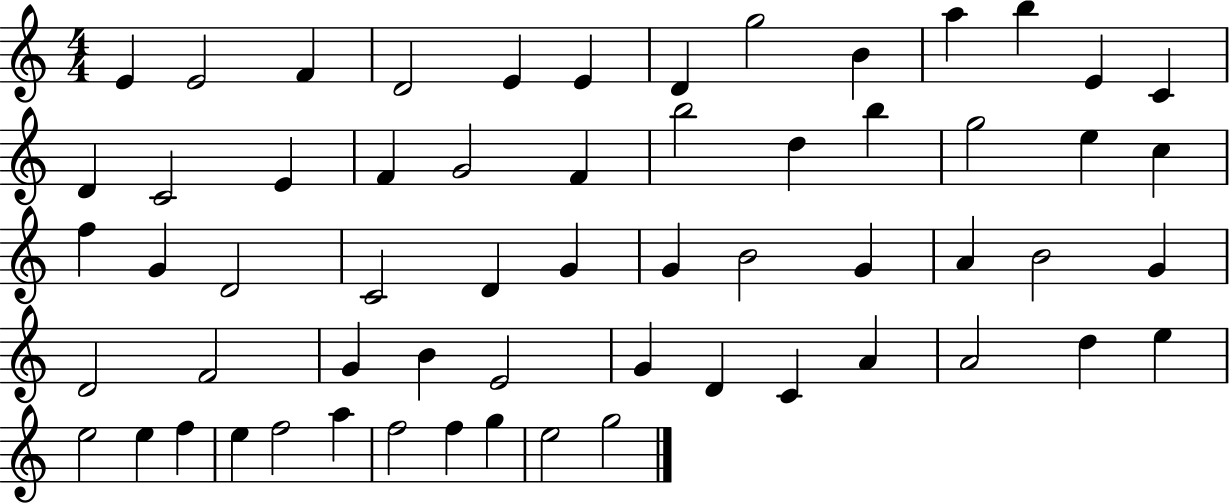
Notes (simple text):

E4/q E4/h F4/q D4/h E4/q E4/q D4/q G5/h B4/q A5/q B5/q E4/q C4/q D4/q C4/h E4/q F4/q G4/h F4/q B5/h D5/q B5/q G5/h E5/q C5/q F5/q G4/q D4/h C4/h D4/q G4/q G4/q B4/h G4/q A4/q B4/h G4/q D4/h F4/h G4/q B4/q E4/h G4/q D4/q C4/q A4/q A4/h D5/q E5/q E5/h E5/q F5/q E5/q F5/h A5/q F5/h F5/q G5/q E5/h G5/h